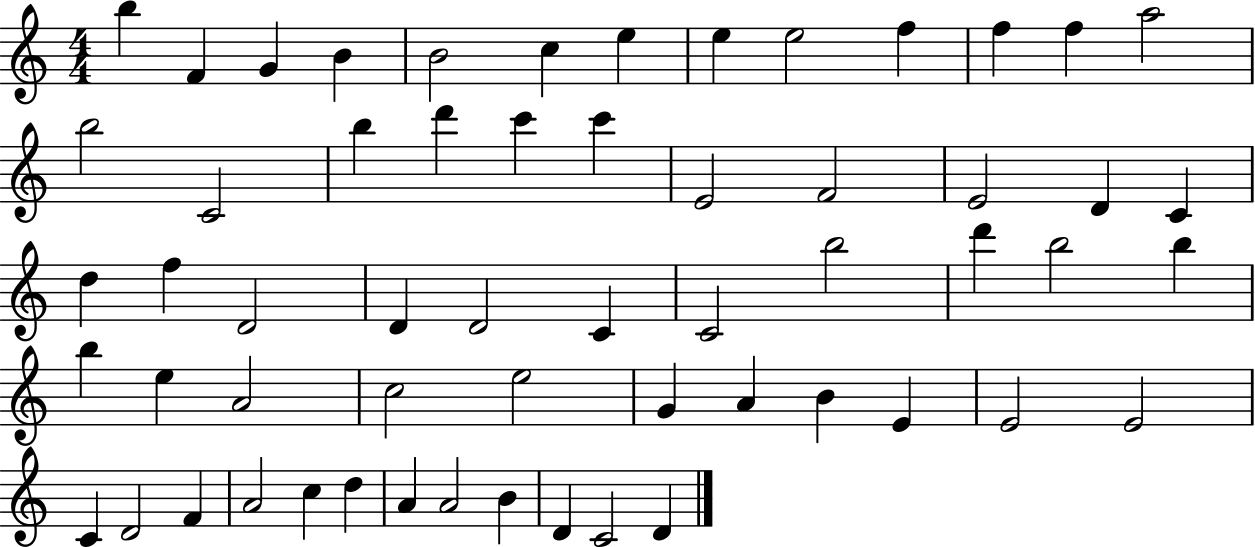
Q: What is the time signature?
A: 4/4